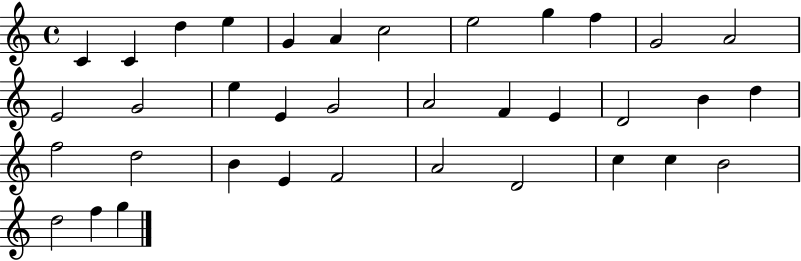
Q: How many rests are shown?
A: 0